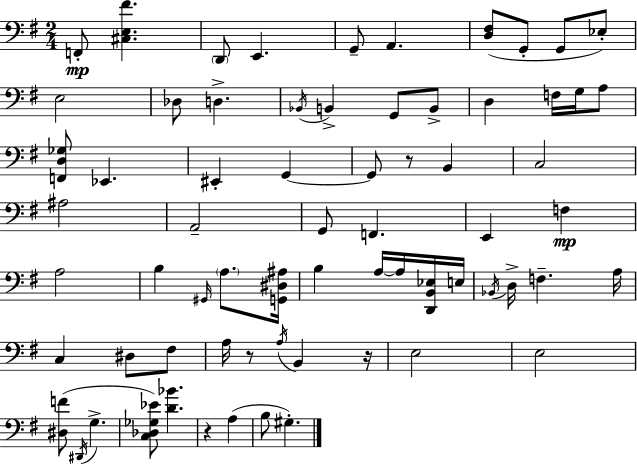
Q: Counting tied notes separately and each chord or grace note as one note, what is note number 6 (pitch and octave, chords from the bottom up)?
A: A2